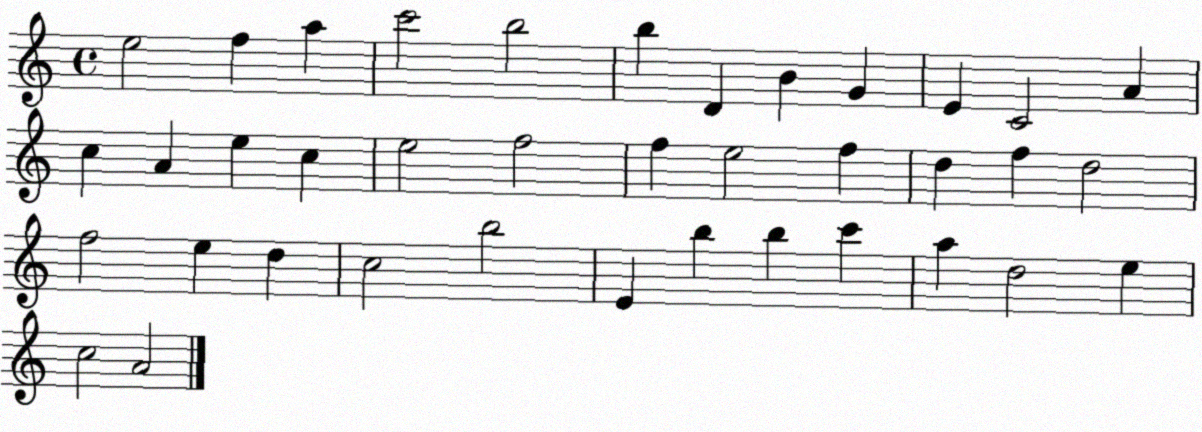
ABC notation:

X:1
T:
M:C
L:1/8
K:C
e4 f2 a2 | c'4 b4 | b2 D2 B2 G2 | E2 C4 A2 |
c2 A2 e2 c2 | e4 f4 | f2 e4 f2 | d2 f2 d4 |
f4 e2 d2 | c4 b4 | E2 b2 b2 c'2 | a2 d4 e2 |
c4 A4 |]